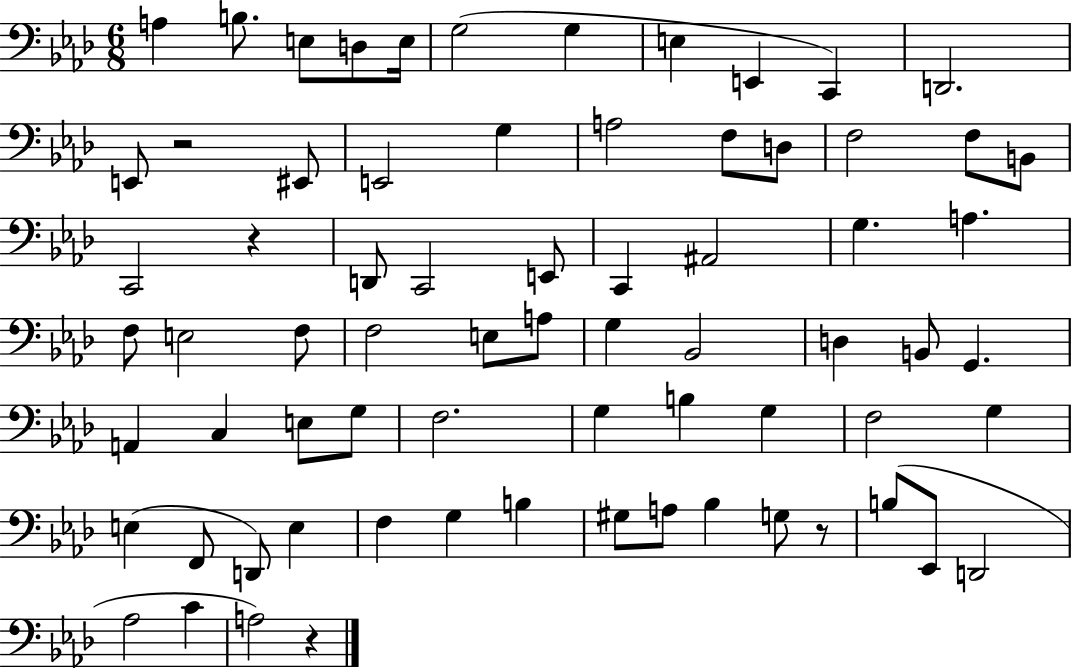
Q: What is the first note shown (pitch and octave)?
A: A3